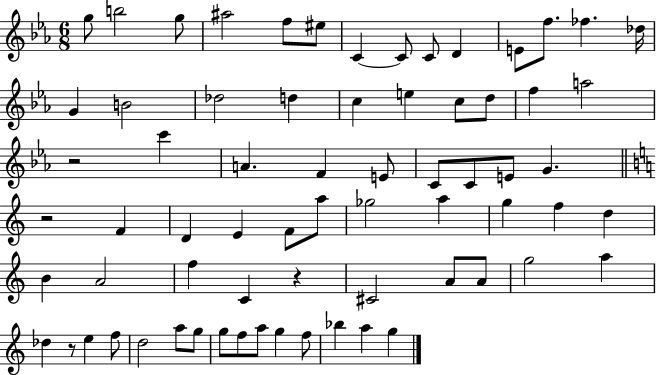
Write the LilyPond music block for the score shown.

{
  \clef treble
  \numericTimeSignature
  \time 6/8
  \key ees \major
  g''8 b''2 g''8 | ais''2 f''8 eis''8 | c'4~ c'8 c'8 d'4 | e'8 f''8. fes''4. des''16 | \break g'4 b'2 | des''2 d''4 | c''4 e''4 c''8 d''8 | f''4 a''2 | \break r2 c'''4 | a'4. f'4 e'8 | c'8 c'8 e'8 g'4. | \bar "||" \break \key a \minor r2 f'4 | d'4 e'4 f'8 a''8 | ges''2 a''4 | g''4 f''4 d''4 | \break b'4 a'2 | f''4 c'4 r4 | cis'2 a'8 a'8 | g''2 a''4 | \break des''4 r8 e''4 f''8 | d''2 a''8 g''8 | g''8 f''8 a''8 g''4 f''8 | bes''4 a''4 g''4 | \break \bar "|."
}